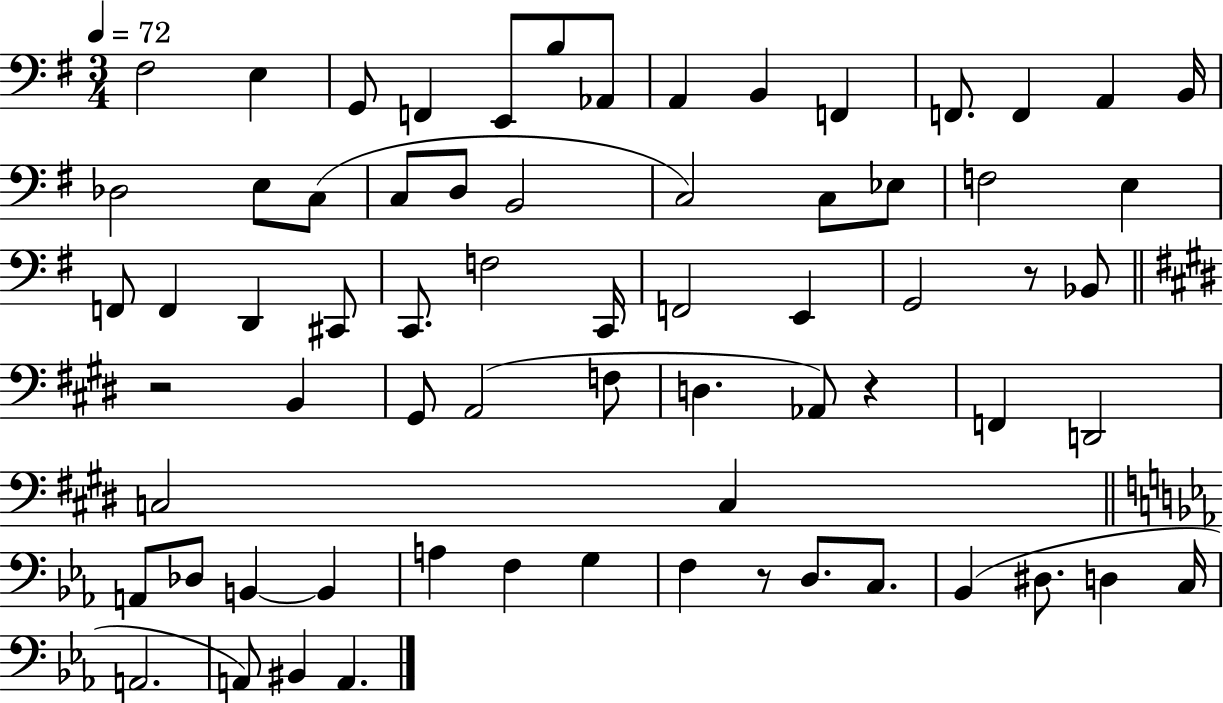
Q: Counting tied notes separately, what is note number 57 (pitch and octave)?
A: Bb2